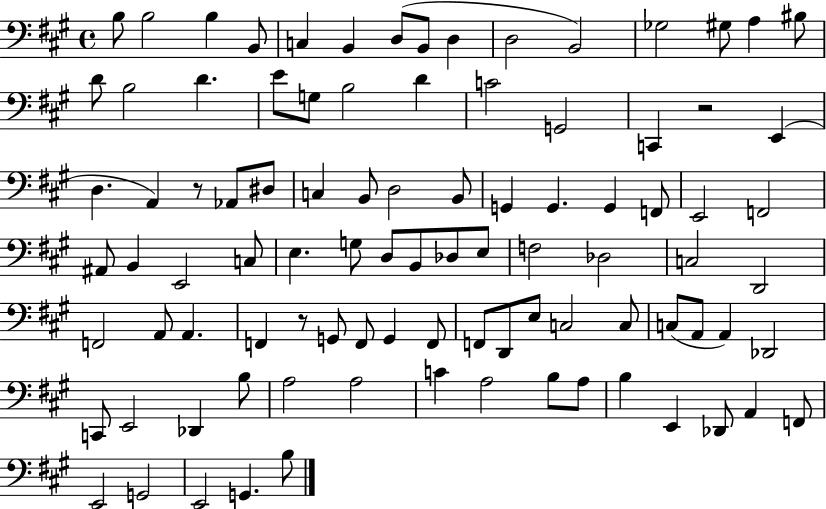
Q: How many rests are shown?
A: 3